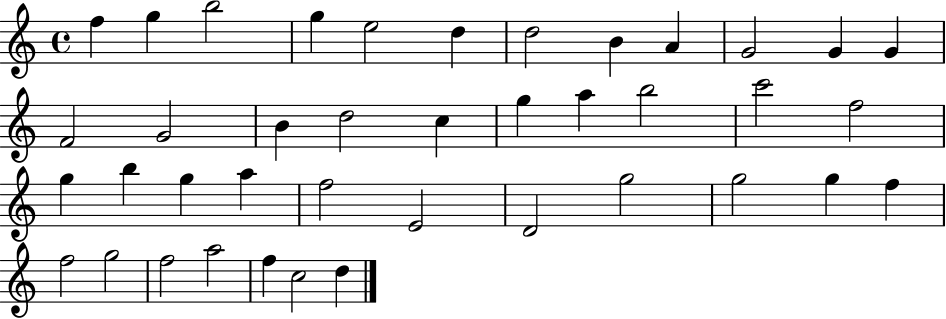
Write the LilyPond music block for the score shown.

{
  \clef treble
  \time 4/4
  \defaultTimeSignature
  \key c \major
  f''4 g''4 b''2 | g''4 e''2 d''4 | d''2 b'4 a'4 | g'2 g'4 g'4 | \break f'2 g'2 | b'4 d''2 c''4 | g''4 a''4 b''2 | c'''2 f''2 | \break g''4 b''4 g''4 a''4 | f''2 e'2 | d'2 g''2 | g''2 g''4 f''4 | \break f''2 g''2 | f''2 a''2 | f''4 c''2 d''4 | \bar "|."
}